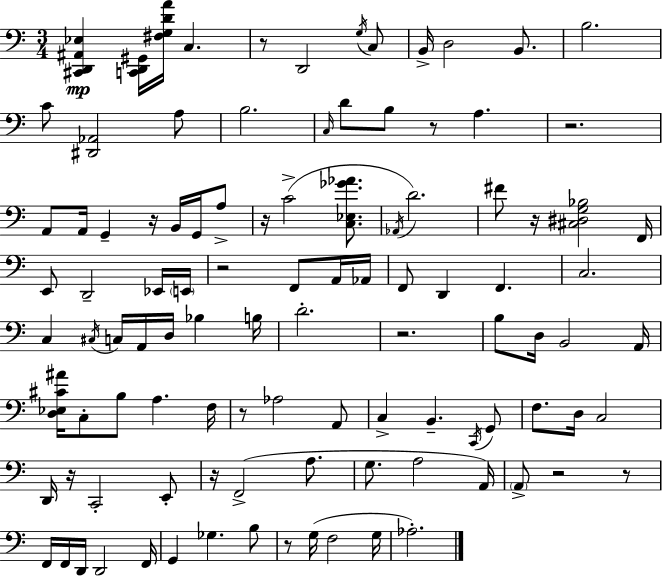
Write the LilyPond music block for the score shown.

{
  \clef bass
  \numericTimeSignature
  \time 3/4
  \key a \minor
  <cis, d, ais, ees>4\mp <c, d, gis,>16 <fis g d' a'>16 c4. | r8 d,2 \acciaccatura { g16 } c8 | b,16-> d2 b,8. | b2. | \break c'8 <dis, aes,>2 a8 | b2. | \grace { c16 } d'8 b8 r8 a4. | r2. | \break a,8 a,16 g,4-- r16 b,16 g,16 a8-> | r16 c'2->( <c ees ges' aes'>8. | \acciaccatura { aes,16 } d'2.) | fis'8 r16 <cis dis g bes>2 f,16 | \break e,8 d,2-- ees,16 \parenthesize e,16 | r2 f,8 a,16 aes,16 | f,8 d,4 f,4. | c2. | \break c4 \acciaccatura { cis16 } c16 a,16 d16 bes4 b16 | d'2.-. | r2. | b8 d16 b,2 a,16 | \break <d ees cis' ais'>16 c8-. b8 a4. f16 | r8 aes2 a,8 | c4-> b,4.-- \acciaccatura { c,16 } g,8 | f8. d16 c2 | \break d,16 r16 c,2-. e,8-. | r16 f,2->( a8. | g8. a2 a,16) | \parenthesize a,8-> r2 r8 | \break f,16 f,16 d,16 d,2 f,16 | g,4 ges4. b8 | r8 g16( f2 g16 | aes2.-.) | \break \bar "|."
}